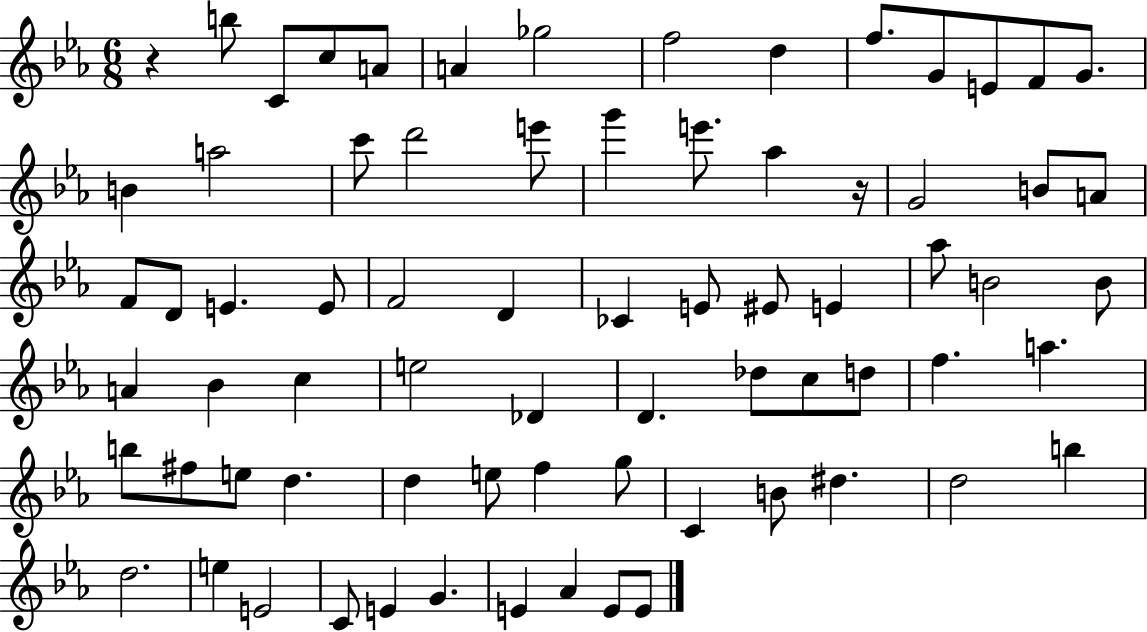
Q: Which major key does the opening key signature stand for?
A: Eb major